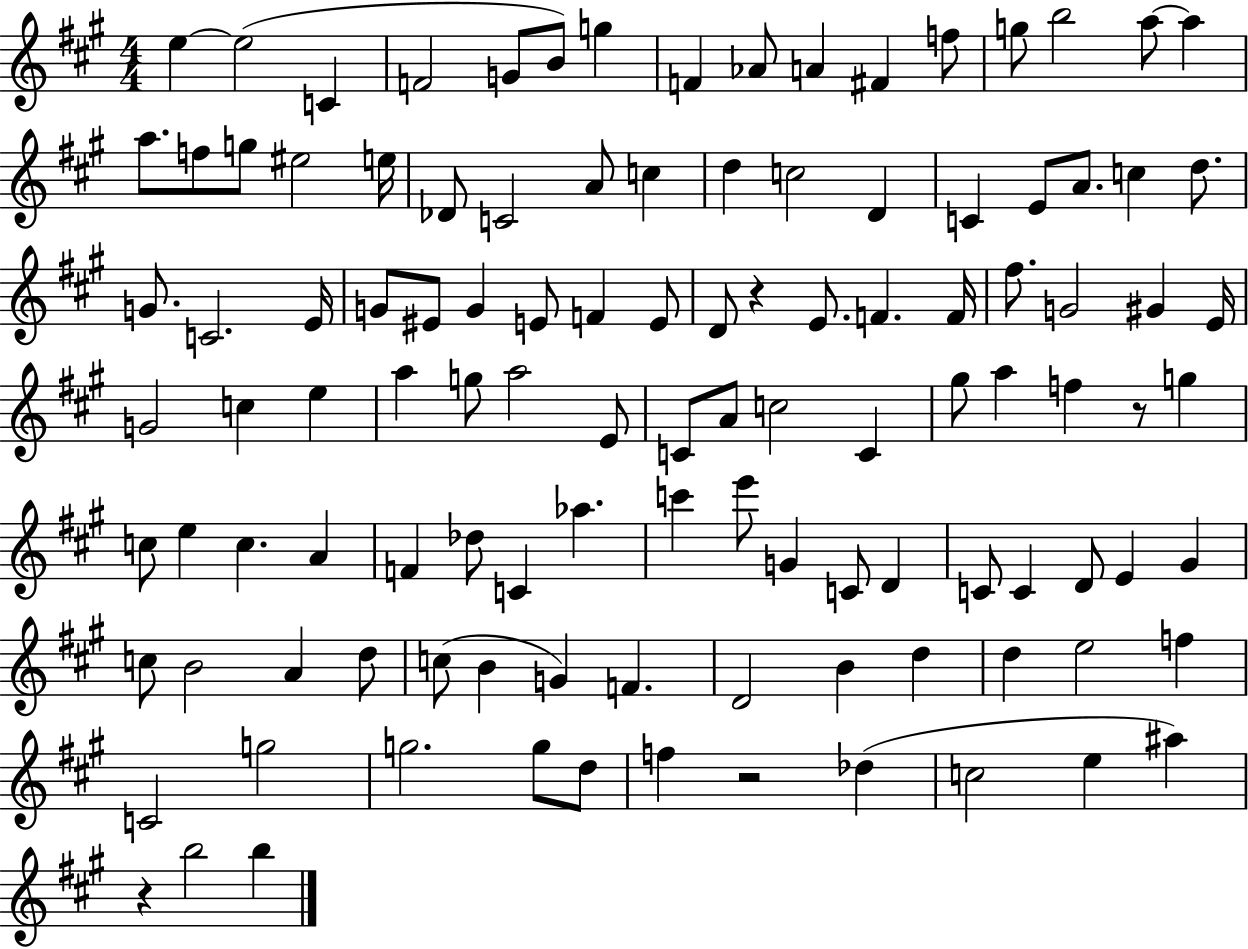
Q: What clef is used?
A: treble